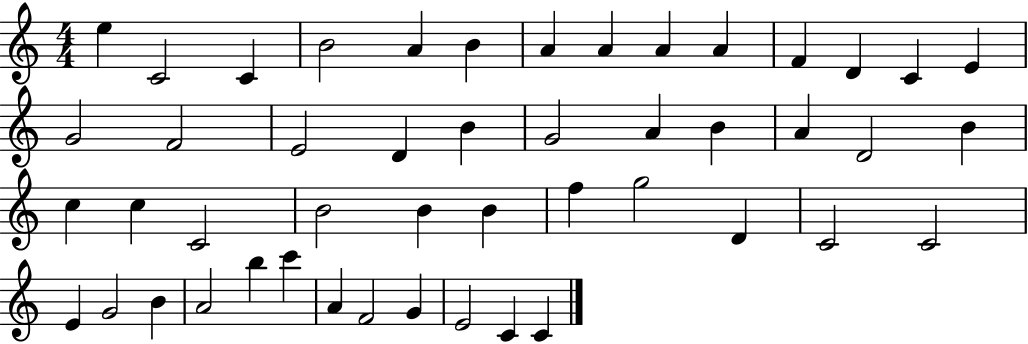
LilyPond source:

{
  \clef treble
  \numericTimeSignature
  \time 4/4
  \key c \major
  e''4 c'2 c'4 | b'2 a'4 b'4 | a'4 a'4 a'4 a'4 | f'4 d'4 c'4 e'4 | \break g'2 f'2 | e'2 d'4 b'4 | g'2 a'4 b'4 | a'4 d'2 b'4 | \break c''4 c''4 c'2 | b'2 b'4 b'4 | f''4 g''2 d'4 | c'2 c'2 | \break e'4 g'2 b'4 | a'2 b''4 c'''4 | a'4 f'2 g'4 | e'2 c'4 c'4 | \break \bar "|."
}